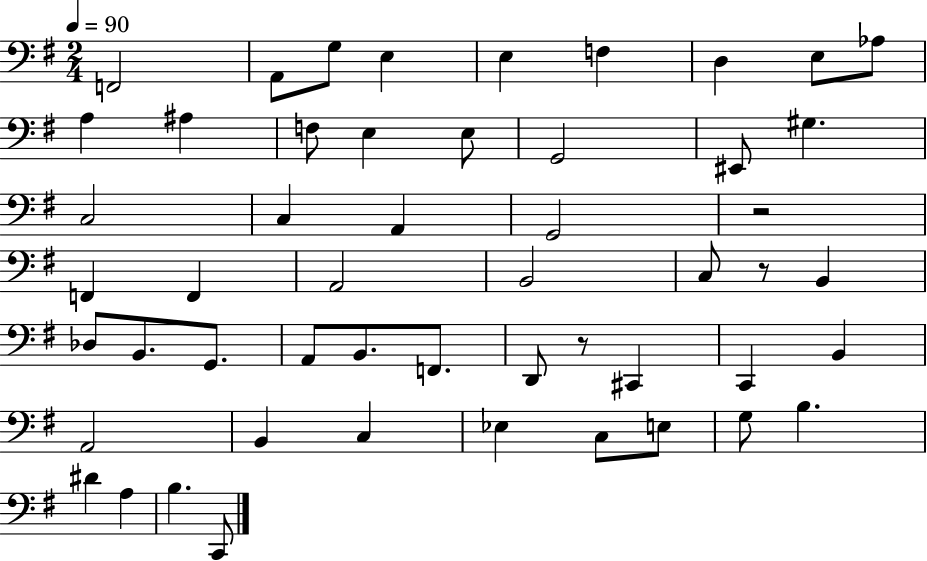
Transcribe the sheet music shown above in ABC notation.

X:1
T:
M:2/4
L:1/8
Q:1/4=90
K:G clef=bass
=F,,4 | A,, G, E,2 | E,2 =F,2 | D,2 E, _A, |
A,2 ^A,2 | =F, E,2 E, | G,,4 | ^E,, ^G,3 |
C,4 | C,2 A,,2 | G,,4 | z4 |
=F,,2 =F,,2 | A,,4 | B,,4 | C, z B,,2 |
_D, B,,3/2 G,,3/2 | A,, B,,3/2 =F,,3/2 | D,, z ^C,,2 | C,,2 B,,2 |
A,,4 | B,,2 C,2 | _E,2 C, =E, | G, B,3 |
^D2 A,2 | B,3 C,, |]